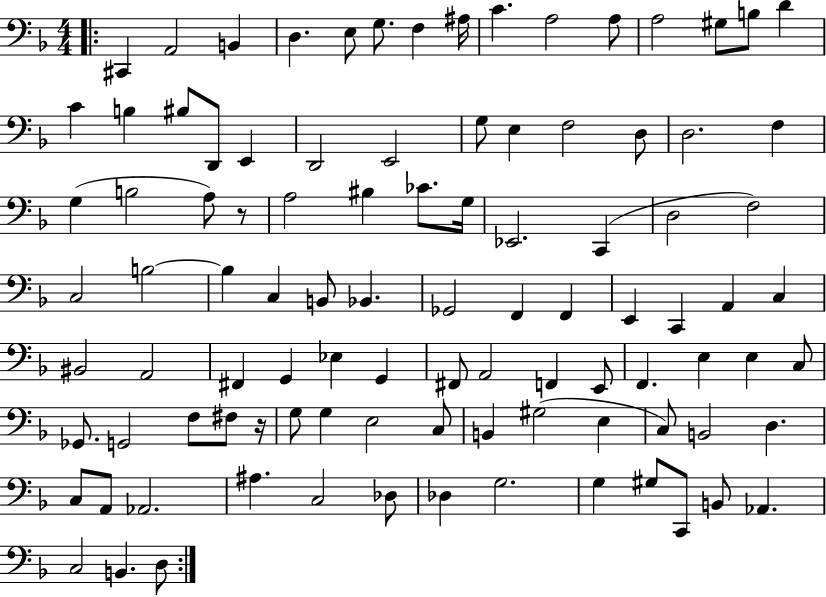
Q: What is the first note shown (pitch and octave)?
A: C#2